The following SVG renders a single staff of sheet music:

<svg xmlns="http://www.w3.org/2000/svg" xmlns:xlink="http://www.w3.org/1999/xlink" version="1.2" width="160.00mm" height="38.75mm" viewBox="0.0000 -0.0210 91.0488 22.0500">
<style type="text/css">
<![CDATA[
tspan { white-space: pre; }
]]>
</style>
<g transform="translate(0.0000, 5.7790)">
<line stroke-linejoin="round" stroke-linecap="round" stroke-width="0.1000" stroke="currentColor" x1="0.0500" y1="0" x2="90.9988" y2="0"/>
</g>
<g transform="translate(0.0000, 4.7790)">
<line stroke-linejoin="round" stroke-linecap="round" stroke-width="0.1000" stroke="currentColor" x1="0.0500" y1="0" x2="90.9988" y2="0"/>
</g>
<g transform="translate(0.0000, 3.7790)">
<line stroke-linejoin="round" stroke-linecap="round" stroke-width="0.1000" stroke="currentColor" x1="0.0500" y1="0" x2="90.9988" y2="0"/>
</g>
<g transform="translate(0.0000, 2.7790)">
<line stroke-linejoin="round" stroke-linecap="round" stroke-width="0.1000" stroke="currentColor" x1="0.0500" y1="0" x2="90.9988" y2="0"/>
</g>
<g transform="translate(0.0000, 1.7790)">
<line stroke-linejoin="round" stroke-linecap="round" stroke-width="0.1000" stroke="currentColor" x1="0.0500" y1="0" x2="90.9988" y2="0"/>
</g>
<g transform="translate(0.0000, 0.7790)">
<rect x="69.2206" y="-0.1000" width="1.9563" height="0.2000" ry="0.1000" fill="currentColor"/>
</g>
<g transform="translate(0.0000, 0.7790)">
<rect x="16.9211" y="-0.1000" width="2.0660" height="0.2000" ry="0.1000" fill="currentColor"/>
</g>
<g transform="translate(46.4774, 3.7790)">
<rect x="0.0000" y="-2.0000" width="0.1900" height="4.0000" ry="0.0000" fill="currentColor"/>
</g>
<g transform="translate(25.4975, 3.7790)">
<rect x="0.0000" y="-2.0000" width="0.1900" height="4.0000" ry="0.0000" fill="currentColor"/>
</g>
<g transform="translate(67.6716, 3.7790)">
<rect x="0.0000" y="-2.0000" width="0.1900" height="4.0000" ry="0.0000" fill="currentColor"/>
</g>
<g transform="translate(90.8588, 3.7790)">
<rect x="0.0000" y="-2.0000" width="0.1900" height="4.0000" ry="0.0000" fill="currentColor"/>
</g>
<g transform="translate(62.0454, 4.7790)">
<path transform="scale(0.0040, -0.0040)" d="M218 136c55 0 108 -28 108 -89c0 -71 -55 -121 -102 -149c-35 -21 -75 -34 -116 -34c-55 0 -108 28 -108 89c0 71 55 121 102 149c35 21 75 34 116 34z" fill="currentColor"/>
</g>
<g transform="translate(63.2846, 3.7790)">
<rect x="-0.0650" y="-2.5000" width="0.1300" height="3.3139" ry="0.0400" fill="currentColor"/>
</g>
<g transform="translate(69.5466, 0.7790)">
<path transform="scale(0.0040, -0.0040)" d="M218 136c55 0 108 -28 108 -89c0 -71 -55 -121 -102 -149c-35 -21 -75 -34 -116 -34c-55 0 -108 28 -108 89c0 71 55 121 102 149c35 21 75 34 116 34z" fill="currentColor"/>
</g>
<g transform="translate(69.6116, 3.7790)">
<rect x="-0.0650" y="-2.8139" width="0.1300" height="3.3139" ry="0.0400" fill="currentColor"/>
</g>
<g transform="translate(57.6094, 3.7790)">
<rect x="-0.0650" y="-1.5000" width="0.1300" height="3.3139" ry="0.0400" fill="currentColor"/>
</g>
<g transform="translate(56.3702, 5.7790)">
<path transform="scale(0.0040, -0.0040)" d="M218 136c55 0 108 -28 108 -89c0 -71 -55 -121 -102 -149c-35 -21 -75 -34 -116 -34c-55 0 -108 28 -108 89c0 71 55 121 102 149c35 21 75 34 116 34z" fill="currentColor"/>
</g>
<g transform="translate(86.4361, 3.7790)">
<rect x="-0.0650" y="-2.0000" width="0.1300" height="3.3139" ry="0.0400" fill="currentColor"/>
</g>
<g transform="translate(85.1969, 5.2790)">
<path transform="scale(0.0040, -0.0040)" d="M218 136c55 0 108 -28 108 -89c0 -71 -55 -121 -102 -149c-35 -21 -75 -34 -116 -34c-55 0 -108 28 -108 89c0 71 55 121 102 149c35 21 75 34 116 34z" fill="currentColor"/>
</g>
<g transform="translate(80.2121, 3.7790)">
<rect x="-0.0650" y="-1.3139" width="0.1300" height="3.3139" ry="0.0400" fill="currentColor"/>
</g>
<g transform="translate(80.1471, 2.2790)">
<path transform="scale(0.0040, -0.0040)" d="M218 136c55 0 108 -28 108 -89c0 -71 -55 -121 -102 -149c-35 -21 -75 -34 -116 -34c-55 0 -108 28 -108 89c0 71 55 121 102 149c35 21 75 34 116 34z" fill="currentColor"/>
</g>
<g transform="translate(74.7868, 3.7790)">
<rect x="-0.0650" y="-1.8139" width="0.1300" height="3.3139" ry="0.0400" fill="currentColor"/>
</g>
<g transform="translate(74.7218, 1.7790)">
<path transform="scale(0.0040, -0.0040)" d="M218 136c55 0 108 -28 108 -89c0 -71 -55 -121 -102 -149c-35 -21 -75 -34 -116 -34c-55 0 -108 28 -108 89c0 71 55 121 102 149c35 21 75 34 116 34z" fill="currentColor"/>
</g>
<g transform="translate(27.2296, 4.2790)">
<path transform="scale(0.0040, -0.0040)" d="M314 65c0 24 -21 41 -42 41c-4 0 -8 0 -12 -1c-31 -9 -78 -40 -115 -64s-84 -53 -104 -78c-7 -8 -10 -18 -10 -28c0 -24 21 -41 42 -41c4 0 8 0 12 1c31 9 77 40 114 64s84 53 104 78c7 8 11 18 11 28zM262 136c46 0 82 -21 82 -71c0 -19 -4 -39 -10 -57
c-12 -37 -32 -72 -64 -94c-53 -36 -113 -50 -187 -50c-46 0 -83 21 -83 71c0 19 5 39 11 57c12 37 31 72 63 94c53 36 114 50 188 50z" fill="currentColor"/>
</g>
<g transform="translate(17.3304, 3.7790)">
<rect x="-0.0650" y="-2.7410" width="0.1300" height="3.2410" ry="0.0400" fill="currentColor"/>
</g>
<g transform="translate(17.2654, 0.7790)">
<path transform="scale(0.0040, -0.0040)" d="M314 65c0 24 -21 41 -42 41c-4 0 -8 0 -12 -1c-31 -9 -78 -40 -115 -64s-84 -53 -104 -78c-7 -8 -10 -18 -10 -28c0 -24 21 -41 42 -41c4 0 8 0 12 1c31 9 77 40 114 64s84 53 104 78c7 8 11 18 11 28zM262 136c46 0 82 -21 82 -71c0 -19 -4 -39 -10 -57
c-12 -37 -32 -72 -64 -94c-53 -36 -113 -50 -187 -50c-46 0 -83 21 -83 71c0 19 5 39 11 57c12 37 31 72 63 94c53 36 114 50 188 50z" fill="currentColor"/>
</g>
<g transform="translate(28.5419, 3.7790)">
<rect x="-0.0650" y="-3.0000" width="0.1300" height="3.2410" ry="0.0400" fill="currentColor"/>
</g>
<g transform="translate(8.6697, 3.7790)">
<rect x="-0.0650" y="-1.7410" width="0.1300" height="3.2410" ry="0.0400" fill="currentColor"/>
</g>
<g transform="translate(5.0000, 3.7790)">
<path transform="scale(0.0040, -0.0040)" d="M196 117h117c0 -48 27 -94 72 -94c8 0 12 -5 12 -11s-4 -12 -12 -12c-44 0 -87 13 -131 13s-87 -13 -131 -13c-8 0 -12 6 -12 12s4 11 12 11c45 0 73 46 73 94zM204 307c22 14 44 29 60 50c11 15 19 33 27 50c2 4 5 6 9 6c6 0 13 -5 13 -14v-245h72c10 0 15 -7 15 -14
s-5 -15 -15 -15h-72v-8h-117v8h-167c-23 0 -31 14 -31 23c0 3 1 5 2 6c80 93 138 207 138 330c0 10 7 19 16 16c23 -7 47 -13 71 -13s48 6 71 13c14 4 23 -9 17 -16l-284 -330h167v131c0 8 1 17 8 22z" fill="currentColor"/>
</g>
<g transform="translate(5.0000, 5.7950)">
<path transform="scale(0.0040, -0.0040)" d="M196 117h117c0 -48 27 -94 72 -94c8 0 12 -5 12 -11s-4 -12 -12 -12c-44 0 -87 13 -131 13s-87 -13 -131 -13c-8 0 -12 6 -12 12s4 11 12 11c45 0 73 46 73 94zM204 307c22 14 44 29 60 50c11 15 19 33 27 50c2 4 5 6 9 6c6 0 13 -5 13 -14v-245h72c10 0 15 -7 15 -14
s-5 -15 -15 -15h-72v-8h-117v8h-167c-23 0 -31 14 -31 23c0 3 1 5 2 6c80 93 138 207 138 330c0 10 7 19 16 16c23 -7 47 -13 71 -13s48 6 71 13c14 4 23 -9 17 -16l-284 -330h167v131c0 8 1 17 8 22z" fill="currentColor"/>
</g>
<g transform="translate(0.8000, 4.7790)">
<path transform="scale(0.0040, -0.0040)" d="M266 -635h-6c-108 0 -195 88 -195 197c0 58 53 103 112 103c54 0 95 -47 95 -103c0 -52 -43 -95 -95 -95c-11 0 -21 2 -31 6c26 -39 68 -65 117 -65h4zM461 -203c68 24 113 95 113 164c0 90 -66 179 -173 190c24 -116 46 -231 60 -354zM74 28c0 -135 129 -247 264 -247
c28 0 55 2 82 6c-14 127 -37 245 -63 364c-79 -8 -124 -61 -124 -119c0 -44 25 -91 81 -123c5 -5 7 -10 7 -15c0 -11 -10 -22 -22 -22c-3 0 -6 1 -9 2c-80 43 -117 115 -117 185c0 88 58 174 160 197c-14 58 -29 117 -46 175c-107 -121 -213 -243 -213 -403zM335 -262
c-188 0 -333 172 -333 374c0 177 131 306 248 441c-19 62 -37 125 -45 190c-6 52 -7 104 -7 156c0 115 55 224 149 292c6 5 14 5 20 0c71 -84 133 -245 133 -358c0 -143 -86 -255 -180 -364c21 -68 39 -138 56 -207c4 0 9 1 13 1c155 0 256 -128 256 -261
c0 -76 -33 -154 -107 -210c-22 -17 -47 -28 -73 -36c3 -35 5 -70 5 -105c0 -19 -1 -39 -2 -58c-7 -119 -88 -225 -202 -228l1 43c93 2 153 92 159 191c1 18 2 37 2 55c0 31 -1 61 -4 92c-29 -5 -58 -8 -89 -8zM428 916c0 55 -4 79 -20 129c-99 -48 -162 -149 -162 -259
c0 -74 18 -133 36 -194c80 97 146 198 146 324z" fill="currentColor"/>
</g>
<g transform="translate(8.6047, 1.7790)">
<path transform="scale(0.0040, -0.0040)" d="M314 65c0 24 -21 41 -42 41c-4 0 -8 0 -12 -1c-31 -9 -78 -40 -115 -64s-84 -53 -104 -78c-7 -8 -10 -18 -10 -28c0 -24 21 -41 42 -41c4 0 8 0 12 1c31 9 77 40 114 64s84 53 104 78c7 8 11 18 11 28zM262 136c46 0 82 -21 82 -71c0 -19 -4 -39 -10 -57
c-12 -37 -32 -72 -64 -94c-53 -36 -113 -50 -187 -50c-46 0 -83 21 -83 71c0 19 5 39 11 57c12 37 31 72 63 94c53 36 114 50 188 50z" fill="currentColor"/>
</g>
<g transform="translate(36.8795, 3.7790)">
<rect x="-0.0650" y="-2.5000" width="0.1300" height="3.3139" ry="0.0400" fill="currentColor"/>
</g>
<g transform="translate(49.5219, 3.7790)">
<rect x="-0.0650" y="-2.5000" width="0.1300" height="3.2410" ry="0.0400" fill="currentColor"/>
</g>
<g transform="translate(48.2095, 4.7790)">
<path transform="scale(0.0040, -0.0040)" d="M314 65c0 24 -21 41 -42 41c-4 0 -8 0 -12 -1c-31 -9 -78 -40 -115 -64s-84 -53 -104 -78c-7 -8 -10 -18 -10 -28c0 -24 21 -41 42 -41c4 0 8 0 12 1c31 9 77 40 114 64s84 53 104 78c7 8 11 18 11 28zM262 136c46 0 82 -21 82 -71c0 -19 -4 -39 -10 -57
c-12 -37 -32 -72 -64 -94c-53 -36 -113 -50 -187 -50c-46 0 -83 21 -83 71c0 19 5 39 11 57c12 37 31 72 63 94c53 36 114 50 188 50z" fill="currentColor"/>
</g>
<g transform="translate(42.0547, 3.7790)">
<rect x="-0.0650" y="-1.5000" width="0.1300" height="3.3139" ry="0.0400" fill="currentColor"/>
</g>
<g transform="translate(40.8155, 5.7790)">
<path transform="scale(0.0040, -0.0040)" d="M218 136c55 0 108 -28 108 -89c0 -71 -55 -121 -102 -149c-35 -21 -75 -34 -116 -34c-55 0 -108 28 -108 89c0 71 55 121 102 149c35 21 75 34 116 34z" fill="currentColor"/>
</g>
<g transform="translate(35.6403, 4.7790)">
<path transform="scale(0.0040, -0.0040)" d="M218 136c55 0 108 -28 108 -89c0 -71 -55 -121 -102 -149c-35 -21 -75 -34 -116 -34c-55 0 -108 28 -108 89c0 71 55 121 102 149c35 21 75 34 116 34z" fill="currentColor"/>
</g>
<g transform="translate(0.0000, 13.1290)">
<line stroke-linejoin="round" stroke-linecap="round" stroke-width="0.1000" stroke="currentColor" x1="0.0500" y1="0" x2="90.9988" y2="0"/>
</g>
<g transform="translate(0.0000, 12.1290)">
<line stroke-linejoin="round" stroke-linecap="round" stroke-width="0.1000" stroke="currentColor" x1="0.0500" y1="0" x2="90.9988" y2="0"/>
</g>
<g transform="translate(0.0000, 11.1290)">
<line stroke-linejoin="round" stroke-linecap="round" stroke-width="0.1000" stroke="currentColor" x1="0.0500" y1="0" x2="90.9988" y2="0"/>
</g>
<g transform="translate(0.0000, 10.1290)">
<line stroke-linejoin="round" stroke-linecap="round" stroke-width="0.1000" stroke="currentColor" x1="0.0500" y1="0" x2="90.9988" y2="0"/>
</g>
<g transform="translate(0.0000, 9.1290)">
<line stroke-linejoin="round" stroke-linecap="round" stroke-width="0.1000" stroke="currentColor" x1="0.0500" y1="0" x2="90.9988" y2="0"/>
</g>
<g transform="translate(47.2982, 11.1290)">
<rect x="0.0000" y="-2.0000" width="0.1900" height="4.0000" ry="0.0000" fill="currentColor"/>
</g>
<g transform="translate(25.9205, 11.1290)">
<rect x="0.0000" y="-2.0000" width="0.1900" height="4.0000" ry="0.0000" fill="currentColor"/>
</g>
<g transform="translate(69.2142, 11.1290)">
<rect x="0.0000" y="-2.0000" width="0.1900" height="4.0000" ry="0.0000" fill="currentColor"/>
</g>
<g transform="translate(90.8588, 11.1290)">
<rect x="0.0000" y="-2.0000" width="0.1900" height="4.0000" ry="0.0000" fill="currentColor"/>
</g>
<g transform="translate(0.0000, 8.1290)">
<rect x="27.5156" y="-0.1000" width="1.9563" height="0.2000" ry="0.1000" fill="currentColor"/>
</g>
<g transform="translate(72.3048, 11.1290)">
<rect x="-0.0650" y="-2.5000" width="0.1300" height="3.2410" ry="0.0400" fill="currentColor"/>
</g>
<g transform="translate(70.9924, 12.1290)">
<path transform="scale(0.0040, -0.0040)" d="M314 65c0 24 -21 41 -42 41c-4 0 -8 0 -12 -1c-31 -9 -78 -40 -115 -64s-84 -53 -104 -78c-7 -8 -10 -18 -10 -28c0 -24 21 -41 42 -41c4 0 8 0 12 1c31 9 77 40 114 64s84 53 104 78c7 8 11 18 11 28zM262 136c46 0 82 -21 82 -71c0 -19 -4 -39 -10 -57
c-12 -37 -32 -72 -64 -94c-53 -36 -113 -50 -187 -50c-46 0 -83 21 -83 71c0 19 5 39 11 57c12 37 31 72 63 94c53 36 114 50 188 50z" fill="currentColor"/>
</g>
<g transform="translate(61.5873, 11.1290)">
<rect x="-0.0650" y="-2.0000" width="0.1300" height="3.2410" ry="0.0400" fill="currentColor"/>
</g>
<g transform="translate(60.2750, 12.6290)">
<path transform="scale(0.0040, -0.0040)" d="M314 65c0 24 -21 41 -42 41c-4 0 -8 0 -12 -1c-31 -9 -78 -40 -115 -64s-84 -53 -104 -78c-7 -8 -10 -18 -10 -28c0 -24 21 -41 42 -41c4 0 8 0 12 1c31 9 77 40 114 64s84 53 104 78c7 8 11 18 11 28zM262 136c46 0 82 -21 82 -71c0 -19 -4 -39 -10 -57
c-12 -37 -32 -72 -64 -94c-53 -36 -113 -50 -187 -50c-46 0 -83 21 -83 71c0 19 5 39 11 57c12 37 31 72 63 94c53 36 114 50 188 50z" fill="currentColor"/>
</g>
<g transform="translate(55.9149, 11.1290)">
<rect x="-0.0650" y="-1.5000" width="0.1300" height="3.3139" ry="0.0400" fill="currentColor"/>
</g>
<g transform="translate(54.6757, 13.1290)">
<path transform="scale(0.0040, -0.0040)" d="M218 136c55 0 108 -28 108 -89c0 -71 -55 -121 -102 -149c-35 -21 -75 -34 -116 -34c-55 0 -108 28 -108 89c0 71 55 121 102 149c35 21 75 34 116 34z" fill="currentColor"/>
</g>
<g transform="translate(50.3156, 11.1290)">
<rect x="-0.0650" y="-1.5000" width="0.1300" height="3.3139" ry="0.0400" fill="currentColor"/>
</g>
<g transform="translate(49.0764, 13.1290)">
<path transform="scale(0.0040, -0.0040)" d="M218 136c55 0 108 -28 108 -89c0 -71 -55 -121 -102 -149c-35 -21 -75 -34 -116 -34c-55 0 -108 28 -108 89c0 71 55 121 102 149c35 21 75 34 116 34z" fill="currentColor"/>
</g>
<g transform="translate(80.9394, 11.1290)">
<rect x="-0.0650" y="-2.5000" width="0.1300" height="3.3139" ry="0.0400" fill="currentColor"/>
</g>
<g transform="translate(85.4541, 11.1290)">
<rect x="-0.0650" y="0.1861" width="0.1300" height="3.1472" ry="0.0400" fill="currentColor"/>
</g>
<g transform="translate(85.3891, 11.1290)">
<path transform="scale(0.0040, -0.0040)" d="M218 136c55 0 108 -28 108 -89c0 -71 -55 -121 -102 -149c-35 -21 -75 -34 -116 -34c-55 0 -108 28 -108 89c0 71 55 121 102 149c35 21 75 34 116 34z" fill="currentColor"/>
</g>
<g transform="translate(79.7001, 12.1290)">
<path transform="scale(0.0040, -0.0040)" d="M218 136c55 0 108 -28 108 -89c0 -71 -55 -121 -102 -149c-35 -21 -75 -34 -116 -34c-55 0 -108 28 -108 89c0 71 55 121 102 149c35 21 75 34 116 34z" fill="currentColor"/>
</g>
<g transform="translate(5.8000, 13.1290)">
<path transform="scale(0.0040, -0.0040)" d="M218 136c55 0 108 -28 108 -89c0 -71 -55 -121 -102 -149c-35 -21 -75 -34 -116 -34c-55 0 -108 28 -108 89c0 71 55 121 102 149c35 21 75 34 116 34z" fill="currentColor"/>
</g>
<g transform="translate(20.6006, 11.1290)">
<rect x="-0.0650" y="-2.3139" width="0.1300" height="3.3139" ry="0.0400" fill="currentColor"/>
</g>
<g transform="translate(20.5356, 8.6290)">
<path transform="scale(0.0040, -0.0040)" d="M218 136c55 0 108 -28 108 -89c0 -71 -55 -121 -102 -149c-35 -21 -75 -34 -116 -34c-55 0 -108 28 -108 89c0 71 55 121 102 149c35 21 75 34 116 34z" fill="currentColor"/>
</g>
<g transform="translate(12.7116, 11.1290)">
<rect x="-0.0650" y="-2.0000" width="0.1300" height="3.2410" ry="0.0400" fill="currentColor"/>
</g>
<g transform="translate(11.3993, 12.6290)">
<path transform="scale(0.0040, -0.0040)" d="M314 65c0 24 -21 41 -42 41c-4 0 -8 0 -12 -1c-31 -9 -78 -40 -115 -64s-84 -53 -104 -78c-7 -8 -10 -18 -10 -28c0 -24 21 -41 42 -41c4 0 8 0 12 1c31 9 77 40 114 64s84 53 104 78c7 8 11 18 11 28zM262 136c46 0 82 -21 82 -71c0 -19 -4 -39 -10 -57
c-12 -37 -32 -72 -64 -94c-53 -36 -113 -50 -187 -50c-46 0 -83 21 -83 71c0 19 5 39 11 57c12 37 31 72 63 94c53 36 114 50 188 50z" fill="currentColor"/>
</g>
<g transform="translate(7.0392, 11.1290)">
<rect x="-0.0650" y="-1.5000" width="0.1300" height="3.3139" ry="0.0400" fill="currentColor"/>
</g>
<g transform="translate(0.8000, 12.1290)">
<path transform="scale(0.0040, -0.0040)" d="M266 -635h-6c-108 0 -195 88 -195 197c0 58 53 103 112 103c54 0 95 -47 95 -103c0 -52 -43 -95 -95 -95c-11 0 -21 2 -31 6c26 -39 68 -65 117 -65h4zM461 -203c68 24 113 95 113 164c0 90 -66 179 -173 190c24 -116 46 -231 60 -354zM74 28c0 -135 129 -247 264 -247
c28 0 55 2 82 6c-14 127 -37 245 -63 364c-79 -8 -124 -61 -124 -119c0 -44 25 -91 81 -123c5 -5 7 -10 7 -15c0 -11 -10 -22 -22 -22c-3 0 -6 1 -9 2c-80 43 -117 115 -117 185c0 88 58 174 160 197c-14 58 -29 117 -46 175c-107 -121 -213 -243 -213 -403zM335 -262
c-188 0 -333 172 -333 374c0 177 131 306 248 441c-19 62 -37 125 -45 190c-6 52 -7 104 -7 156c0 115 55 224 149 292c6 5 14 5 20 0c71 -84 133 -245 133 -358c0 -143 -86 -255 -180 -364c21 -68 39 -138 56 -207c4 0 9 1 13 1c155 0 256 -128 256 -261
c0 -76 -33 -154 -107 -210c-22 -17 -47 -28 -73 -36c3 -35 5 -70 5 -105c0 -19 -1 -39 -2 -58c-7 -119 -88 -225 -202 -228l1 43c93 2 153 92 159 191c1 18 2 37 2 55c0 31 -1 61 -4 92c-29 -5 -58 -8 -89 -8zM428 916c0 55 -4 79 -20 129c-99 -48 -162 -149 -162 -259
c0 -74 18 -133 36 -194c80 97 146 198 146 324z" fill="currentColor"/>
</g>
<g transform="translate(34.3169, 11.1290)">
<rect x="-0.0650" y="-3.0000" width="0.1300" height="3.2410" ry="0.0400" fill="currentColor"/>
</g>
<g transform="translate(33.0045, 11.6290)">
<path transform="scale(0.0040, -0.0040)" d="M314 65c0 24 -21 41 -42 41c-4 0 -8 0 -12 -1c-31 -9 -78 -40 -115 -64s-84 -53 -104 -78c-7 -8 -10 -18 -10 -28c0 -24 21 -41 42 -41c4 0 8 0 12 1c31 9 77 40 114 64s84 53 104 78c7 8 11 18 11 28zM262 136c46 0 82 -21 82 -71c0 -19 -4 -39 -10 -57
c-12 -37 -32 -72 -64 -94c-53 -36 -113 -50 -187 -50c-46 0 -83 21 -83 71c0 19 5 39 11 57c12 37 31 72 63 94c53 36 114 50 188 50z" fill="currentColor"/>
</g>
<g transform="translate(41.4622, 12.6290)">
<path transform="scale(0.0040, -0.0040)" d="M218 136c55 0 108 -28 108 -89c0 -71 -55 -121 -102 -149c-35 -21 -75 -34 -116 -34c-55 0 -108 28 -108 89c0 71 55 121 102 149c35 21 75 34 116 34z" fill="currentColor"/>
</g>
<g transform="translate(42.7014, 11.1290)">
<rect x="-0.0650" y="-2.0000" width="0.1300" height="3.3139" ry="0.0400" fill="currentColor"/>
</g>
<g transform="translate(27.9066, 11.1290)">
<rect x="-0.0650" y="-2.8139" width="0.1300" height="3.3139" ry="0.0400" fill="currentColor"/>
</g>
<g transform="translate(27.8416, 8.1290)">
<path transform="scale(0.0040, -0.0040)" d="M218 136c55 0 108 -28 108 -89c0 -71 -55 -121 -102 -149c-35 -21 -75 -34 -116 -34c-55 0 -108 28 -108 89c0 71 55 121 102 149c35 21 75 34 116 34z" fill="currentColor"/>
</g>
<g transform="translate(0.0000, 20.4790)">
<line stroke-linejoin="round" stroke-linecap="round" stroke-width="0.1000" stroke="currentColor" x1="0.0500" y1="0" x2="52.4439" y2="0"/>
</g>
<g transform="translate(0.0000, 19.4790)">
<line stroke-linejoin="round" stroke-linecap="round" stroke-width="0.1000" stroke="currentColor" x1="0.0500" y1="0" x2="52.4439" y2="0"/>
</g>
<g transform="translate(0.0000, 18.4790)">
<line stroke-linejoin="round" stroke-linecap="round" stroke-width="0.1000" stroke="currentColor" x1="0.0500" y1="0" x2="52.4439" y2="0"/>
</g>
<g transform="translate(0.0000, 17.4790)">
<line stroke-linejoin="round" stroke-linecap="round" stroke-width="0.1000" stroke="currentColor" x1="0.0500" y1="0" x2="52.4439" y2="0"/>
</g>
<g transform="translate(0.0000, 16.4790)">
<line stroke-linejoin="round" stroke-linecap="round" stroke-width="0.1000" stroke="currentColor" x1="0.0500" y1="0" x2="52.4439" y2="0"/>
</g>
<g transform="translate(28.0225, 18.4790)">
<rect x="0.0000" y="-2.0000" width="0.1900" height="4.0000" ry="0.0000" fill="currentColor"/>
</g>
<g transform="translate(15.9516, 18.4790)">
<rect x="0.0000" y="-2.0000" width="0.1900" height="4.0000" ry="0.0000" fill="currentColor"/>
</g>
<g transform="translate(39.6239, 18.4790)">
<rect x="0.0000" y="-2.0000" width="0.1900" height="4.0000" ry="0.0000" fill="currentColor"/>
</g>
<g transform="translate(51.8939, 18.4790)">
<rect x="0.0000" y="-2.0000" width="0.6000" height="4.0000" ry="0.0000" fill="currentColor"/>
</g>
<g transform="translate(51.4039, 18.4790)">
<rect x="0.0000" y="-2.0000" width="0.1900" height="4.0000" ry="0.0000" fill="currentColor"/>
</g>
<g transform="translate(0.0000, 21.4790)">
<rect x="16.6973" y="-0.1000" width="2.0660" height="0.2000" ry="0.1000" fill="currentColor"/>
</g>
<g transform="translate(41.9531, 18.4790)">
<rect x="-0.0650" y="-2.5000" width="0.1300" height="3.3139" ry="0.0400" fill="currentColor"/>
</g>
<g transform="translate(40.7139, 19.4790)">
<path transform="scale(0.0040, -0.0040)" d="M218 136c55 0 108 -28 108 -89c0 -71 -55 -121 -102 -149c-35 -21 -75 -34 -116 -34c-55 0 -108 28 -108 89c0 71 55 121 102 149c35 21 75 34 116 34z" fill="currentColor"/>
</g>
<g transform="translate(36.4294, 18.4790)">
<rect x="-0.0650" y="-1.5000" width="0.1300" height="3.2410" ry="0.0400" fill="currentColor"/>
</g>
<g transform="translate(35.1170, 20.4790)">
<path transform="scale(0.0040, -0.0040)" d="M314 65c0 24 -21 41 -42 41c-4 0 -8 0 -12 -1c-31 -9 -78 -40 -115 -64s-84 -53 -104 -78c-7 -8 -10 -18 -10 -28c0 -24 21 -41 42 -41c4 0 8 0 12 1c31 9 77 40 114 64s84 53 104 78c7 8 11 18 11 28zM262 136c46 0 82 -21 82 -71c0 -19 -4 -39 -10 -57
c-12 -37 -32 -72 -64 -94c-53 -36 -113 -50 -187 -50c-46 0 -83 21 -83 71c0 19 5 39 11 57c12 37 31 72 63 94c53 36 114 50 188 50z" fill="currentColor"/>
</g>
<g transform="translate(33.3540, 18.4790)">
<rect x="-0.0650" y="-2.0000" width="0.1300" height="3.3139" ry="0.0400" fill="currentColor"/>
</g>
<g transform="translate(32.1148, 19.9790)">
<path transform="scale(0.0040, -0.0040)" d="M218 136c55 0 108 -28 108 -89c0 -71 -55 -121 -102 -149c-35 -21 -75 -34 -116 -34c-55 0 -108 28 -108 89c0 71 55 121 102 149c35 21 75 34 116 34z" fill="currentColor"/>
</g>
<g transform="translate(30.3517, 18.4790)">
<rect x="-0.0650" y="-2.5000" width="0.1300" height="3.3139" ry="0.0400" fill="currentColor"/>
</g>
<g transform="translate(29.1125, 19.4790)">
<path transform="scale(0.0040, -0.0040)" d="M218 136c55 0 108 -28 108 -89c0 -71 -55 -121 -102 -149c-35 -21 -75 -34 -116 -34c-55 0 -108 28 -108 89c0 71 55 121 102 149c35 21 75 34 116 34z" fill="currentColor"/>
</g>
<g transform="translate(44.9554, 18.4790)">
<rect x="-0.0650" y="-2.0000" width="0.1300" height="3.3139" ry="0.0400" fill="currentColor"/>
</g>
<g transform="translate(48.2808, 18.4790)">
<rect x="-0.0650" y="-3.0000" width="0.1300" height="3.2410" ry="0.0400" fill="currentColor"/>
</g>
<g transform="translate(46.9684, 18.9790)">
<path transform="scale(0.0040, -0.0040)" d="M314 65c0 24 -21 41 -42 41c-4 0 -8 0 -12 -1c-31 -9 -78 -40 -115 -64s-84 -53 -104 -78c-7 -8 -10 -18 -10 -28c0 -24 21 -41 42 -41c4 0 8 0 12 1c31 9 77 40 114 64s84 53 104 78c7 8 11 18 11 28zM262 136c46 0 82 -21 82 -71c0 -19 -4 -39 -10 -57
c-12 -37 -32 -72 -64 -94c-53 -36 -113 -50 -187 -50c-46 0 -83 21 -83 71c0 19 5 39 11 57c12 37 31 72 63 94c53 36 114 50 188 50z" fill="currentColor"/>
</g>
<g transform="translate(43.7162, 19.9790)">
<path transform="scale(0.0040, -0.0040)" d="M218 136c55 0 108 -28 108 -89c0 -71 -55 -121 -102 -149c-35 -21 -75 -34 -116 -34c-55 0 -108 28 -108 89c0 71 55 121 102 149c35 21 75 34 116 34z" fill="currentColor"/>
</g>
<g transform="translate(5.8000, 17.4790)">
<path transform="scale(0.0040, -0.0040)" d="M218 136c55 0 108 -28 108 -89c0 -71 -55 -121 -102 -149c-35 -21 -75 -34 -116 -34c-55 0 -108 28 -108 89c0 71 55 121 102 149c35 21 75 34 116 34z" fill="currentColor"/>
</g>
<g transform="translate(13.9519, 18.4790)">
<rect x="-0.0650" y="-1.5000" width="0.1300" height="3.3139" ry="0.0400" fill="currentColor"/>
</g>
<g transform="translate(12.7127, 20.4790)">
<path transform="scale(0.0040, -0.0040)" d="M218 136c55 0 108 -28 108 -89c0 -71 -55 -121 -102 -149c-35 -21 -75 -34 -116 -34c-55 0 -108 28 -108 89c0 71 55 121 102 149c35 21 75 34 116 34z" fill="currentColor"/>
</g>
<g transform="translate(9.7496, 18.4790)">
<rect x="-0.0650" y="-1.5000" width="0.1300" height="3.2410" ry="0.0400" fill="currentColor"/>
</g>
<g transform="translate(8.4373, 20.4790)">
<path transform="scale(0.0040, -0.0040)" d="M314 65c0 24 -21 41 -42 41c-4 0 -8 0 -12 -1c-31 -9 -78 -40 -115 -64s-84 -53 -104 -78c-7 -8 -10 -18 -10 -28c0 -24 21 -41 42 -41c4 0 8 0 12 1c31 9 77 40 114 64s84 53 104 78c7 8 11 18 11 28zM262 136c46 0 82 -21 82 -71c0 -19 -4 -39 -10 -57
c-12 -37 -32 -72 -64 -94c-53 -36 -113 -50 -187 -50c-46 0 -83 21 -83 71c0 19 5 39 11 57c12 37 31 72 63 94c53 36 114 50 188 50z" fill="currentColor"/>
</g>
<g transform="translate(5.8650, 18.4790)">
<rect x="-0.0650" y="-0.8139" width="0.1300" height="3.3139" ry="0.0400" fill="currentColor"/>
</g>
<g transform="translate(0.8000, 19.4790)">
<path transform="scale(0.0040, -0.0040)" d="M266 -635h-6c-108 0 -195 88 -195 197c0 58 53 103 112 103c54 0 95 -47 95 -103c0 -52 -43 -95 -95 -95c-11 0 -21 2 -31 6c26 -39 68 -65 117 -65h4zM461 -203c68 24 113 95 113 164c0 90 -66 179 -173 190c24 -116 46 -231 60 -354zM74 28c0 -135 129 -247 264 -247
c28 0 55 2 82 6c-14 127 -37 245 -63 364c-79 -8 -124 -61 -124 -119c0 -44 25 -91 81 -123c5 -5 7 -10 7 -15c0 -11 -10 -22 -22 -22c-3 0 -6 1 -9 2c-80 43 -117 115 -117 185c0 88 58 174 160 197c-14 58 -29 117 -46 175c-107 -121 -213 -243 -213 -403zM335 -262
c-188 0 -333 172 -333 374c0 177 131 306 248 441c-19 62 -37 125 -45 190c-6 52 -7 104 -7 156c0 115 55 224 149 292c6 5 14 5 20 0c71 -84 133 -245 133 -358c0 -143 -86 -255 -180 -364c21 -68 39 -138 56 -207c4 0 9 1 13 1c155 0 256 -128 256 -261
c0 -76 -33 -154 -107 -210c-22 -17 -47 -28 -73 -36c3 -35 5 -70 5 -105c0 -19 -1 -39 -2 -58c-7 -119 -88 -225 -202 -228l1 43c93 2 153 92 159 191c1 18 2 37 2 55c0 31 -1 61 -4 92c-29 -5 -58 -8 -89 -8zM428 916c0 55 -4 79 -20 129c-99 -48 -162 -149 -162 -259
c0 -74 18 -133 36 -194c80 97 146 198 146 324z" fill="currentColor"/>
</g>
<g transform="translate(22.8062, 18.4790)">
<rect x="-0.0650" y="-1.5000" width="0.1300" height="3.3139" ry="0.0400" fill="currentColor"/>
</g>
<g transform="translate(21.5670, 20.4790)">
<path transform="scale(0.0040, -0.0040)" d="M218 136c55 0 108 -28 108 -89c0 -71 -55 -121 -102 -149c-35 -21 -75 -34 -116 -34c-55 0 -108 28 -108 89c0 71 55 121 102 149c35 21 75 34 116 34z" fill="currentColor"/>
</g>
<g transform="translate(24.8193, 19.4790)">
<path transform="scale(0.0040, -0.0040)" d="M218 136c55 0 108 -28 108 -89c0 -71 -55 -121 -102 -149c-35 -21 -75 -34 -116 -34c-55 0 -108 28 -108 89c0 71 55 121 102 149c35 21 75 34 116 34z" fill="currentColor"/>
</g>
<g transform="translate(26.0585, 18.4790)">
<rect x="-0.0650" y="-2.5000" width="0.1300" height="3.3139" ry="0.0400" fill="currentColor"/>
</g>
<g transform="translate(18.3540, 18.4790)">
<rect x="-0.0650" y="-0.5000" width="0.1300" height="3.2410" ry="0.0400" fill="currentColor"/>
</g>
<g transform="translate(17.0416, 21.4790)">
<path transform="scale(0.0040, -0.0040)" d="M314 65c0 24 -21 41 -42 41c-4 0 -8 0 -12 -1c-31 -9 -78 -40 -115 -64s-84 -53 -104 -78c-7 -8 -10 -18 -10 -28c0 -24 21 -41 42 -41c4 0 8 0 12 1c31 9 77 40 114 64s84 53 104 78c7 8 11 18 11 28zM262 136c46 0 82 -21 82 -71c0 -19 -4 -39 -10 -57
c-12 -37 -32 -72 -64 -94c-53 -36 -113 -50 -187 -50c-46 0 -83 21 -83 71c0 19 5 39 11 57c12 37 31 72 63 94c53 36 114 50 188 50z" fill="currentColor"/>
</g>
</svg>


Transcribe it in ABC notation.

X:1
T:
M:4/4
L:1/8
K:C
f4 a4 | A4 G2 E2 | G4 E2 G2 | a2 f2 e2 F2 |
E2 F4 g2 | a2 A4 F2 | E2 E2 F4 | G4 G2 B2 |
d2 E4 E2 | C4 E2 G2 | G2 F2 E4 | G2 F2 A4 |]